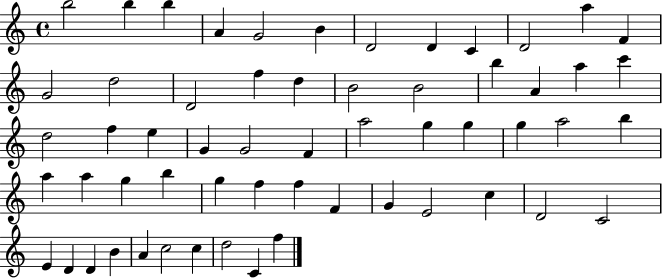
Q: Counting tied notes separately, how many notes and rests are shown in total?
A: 58